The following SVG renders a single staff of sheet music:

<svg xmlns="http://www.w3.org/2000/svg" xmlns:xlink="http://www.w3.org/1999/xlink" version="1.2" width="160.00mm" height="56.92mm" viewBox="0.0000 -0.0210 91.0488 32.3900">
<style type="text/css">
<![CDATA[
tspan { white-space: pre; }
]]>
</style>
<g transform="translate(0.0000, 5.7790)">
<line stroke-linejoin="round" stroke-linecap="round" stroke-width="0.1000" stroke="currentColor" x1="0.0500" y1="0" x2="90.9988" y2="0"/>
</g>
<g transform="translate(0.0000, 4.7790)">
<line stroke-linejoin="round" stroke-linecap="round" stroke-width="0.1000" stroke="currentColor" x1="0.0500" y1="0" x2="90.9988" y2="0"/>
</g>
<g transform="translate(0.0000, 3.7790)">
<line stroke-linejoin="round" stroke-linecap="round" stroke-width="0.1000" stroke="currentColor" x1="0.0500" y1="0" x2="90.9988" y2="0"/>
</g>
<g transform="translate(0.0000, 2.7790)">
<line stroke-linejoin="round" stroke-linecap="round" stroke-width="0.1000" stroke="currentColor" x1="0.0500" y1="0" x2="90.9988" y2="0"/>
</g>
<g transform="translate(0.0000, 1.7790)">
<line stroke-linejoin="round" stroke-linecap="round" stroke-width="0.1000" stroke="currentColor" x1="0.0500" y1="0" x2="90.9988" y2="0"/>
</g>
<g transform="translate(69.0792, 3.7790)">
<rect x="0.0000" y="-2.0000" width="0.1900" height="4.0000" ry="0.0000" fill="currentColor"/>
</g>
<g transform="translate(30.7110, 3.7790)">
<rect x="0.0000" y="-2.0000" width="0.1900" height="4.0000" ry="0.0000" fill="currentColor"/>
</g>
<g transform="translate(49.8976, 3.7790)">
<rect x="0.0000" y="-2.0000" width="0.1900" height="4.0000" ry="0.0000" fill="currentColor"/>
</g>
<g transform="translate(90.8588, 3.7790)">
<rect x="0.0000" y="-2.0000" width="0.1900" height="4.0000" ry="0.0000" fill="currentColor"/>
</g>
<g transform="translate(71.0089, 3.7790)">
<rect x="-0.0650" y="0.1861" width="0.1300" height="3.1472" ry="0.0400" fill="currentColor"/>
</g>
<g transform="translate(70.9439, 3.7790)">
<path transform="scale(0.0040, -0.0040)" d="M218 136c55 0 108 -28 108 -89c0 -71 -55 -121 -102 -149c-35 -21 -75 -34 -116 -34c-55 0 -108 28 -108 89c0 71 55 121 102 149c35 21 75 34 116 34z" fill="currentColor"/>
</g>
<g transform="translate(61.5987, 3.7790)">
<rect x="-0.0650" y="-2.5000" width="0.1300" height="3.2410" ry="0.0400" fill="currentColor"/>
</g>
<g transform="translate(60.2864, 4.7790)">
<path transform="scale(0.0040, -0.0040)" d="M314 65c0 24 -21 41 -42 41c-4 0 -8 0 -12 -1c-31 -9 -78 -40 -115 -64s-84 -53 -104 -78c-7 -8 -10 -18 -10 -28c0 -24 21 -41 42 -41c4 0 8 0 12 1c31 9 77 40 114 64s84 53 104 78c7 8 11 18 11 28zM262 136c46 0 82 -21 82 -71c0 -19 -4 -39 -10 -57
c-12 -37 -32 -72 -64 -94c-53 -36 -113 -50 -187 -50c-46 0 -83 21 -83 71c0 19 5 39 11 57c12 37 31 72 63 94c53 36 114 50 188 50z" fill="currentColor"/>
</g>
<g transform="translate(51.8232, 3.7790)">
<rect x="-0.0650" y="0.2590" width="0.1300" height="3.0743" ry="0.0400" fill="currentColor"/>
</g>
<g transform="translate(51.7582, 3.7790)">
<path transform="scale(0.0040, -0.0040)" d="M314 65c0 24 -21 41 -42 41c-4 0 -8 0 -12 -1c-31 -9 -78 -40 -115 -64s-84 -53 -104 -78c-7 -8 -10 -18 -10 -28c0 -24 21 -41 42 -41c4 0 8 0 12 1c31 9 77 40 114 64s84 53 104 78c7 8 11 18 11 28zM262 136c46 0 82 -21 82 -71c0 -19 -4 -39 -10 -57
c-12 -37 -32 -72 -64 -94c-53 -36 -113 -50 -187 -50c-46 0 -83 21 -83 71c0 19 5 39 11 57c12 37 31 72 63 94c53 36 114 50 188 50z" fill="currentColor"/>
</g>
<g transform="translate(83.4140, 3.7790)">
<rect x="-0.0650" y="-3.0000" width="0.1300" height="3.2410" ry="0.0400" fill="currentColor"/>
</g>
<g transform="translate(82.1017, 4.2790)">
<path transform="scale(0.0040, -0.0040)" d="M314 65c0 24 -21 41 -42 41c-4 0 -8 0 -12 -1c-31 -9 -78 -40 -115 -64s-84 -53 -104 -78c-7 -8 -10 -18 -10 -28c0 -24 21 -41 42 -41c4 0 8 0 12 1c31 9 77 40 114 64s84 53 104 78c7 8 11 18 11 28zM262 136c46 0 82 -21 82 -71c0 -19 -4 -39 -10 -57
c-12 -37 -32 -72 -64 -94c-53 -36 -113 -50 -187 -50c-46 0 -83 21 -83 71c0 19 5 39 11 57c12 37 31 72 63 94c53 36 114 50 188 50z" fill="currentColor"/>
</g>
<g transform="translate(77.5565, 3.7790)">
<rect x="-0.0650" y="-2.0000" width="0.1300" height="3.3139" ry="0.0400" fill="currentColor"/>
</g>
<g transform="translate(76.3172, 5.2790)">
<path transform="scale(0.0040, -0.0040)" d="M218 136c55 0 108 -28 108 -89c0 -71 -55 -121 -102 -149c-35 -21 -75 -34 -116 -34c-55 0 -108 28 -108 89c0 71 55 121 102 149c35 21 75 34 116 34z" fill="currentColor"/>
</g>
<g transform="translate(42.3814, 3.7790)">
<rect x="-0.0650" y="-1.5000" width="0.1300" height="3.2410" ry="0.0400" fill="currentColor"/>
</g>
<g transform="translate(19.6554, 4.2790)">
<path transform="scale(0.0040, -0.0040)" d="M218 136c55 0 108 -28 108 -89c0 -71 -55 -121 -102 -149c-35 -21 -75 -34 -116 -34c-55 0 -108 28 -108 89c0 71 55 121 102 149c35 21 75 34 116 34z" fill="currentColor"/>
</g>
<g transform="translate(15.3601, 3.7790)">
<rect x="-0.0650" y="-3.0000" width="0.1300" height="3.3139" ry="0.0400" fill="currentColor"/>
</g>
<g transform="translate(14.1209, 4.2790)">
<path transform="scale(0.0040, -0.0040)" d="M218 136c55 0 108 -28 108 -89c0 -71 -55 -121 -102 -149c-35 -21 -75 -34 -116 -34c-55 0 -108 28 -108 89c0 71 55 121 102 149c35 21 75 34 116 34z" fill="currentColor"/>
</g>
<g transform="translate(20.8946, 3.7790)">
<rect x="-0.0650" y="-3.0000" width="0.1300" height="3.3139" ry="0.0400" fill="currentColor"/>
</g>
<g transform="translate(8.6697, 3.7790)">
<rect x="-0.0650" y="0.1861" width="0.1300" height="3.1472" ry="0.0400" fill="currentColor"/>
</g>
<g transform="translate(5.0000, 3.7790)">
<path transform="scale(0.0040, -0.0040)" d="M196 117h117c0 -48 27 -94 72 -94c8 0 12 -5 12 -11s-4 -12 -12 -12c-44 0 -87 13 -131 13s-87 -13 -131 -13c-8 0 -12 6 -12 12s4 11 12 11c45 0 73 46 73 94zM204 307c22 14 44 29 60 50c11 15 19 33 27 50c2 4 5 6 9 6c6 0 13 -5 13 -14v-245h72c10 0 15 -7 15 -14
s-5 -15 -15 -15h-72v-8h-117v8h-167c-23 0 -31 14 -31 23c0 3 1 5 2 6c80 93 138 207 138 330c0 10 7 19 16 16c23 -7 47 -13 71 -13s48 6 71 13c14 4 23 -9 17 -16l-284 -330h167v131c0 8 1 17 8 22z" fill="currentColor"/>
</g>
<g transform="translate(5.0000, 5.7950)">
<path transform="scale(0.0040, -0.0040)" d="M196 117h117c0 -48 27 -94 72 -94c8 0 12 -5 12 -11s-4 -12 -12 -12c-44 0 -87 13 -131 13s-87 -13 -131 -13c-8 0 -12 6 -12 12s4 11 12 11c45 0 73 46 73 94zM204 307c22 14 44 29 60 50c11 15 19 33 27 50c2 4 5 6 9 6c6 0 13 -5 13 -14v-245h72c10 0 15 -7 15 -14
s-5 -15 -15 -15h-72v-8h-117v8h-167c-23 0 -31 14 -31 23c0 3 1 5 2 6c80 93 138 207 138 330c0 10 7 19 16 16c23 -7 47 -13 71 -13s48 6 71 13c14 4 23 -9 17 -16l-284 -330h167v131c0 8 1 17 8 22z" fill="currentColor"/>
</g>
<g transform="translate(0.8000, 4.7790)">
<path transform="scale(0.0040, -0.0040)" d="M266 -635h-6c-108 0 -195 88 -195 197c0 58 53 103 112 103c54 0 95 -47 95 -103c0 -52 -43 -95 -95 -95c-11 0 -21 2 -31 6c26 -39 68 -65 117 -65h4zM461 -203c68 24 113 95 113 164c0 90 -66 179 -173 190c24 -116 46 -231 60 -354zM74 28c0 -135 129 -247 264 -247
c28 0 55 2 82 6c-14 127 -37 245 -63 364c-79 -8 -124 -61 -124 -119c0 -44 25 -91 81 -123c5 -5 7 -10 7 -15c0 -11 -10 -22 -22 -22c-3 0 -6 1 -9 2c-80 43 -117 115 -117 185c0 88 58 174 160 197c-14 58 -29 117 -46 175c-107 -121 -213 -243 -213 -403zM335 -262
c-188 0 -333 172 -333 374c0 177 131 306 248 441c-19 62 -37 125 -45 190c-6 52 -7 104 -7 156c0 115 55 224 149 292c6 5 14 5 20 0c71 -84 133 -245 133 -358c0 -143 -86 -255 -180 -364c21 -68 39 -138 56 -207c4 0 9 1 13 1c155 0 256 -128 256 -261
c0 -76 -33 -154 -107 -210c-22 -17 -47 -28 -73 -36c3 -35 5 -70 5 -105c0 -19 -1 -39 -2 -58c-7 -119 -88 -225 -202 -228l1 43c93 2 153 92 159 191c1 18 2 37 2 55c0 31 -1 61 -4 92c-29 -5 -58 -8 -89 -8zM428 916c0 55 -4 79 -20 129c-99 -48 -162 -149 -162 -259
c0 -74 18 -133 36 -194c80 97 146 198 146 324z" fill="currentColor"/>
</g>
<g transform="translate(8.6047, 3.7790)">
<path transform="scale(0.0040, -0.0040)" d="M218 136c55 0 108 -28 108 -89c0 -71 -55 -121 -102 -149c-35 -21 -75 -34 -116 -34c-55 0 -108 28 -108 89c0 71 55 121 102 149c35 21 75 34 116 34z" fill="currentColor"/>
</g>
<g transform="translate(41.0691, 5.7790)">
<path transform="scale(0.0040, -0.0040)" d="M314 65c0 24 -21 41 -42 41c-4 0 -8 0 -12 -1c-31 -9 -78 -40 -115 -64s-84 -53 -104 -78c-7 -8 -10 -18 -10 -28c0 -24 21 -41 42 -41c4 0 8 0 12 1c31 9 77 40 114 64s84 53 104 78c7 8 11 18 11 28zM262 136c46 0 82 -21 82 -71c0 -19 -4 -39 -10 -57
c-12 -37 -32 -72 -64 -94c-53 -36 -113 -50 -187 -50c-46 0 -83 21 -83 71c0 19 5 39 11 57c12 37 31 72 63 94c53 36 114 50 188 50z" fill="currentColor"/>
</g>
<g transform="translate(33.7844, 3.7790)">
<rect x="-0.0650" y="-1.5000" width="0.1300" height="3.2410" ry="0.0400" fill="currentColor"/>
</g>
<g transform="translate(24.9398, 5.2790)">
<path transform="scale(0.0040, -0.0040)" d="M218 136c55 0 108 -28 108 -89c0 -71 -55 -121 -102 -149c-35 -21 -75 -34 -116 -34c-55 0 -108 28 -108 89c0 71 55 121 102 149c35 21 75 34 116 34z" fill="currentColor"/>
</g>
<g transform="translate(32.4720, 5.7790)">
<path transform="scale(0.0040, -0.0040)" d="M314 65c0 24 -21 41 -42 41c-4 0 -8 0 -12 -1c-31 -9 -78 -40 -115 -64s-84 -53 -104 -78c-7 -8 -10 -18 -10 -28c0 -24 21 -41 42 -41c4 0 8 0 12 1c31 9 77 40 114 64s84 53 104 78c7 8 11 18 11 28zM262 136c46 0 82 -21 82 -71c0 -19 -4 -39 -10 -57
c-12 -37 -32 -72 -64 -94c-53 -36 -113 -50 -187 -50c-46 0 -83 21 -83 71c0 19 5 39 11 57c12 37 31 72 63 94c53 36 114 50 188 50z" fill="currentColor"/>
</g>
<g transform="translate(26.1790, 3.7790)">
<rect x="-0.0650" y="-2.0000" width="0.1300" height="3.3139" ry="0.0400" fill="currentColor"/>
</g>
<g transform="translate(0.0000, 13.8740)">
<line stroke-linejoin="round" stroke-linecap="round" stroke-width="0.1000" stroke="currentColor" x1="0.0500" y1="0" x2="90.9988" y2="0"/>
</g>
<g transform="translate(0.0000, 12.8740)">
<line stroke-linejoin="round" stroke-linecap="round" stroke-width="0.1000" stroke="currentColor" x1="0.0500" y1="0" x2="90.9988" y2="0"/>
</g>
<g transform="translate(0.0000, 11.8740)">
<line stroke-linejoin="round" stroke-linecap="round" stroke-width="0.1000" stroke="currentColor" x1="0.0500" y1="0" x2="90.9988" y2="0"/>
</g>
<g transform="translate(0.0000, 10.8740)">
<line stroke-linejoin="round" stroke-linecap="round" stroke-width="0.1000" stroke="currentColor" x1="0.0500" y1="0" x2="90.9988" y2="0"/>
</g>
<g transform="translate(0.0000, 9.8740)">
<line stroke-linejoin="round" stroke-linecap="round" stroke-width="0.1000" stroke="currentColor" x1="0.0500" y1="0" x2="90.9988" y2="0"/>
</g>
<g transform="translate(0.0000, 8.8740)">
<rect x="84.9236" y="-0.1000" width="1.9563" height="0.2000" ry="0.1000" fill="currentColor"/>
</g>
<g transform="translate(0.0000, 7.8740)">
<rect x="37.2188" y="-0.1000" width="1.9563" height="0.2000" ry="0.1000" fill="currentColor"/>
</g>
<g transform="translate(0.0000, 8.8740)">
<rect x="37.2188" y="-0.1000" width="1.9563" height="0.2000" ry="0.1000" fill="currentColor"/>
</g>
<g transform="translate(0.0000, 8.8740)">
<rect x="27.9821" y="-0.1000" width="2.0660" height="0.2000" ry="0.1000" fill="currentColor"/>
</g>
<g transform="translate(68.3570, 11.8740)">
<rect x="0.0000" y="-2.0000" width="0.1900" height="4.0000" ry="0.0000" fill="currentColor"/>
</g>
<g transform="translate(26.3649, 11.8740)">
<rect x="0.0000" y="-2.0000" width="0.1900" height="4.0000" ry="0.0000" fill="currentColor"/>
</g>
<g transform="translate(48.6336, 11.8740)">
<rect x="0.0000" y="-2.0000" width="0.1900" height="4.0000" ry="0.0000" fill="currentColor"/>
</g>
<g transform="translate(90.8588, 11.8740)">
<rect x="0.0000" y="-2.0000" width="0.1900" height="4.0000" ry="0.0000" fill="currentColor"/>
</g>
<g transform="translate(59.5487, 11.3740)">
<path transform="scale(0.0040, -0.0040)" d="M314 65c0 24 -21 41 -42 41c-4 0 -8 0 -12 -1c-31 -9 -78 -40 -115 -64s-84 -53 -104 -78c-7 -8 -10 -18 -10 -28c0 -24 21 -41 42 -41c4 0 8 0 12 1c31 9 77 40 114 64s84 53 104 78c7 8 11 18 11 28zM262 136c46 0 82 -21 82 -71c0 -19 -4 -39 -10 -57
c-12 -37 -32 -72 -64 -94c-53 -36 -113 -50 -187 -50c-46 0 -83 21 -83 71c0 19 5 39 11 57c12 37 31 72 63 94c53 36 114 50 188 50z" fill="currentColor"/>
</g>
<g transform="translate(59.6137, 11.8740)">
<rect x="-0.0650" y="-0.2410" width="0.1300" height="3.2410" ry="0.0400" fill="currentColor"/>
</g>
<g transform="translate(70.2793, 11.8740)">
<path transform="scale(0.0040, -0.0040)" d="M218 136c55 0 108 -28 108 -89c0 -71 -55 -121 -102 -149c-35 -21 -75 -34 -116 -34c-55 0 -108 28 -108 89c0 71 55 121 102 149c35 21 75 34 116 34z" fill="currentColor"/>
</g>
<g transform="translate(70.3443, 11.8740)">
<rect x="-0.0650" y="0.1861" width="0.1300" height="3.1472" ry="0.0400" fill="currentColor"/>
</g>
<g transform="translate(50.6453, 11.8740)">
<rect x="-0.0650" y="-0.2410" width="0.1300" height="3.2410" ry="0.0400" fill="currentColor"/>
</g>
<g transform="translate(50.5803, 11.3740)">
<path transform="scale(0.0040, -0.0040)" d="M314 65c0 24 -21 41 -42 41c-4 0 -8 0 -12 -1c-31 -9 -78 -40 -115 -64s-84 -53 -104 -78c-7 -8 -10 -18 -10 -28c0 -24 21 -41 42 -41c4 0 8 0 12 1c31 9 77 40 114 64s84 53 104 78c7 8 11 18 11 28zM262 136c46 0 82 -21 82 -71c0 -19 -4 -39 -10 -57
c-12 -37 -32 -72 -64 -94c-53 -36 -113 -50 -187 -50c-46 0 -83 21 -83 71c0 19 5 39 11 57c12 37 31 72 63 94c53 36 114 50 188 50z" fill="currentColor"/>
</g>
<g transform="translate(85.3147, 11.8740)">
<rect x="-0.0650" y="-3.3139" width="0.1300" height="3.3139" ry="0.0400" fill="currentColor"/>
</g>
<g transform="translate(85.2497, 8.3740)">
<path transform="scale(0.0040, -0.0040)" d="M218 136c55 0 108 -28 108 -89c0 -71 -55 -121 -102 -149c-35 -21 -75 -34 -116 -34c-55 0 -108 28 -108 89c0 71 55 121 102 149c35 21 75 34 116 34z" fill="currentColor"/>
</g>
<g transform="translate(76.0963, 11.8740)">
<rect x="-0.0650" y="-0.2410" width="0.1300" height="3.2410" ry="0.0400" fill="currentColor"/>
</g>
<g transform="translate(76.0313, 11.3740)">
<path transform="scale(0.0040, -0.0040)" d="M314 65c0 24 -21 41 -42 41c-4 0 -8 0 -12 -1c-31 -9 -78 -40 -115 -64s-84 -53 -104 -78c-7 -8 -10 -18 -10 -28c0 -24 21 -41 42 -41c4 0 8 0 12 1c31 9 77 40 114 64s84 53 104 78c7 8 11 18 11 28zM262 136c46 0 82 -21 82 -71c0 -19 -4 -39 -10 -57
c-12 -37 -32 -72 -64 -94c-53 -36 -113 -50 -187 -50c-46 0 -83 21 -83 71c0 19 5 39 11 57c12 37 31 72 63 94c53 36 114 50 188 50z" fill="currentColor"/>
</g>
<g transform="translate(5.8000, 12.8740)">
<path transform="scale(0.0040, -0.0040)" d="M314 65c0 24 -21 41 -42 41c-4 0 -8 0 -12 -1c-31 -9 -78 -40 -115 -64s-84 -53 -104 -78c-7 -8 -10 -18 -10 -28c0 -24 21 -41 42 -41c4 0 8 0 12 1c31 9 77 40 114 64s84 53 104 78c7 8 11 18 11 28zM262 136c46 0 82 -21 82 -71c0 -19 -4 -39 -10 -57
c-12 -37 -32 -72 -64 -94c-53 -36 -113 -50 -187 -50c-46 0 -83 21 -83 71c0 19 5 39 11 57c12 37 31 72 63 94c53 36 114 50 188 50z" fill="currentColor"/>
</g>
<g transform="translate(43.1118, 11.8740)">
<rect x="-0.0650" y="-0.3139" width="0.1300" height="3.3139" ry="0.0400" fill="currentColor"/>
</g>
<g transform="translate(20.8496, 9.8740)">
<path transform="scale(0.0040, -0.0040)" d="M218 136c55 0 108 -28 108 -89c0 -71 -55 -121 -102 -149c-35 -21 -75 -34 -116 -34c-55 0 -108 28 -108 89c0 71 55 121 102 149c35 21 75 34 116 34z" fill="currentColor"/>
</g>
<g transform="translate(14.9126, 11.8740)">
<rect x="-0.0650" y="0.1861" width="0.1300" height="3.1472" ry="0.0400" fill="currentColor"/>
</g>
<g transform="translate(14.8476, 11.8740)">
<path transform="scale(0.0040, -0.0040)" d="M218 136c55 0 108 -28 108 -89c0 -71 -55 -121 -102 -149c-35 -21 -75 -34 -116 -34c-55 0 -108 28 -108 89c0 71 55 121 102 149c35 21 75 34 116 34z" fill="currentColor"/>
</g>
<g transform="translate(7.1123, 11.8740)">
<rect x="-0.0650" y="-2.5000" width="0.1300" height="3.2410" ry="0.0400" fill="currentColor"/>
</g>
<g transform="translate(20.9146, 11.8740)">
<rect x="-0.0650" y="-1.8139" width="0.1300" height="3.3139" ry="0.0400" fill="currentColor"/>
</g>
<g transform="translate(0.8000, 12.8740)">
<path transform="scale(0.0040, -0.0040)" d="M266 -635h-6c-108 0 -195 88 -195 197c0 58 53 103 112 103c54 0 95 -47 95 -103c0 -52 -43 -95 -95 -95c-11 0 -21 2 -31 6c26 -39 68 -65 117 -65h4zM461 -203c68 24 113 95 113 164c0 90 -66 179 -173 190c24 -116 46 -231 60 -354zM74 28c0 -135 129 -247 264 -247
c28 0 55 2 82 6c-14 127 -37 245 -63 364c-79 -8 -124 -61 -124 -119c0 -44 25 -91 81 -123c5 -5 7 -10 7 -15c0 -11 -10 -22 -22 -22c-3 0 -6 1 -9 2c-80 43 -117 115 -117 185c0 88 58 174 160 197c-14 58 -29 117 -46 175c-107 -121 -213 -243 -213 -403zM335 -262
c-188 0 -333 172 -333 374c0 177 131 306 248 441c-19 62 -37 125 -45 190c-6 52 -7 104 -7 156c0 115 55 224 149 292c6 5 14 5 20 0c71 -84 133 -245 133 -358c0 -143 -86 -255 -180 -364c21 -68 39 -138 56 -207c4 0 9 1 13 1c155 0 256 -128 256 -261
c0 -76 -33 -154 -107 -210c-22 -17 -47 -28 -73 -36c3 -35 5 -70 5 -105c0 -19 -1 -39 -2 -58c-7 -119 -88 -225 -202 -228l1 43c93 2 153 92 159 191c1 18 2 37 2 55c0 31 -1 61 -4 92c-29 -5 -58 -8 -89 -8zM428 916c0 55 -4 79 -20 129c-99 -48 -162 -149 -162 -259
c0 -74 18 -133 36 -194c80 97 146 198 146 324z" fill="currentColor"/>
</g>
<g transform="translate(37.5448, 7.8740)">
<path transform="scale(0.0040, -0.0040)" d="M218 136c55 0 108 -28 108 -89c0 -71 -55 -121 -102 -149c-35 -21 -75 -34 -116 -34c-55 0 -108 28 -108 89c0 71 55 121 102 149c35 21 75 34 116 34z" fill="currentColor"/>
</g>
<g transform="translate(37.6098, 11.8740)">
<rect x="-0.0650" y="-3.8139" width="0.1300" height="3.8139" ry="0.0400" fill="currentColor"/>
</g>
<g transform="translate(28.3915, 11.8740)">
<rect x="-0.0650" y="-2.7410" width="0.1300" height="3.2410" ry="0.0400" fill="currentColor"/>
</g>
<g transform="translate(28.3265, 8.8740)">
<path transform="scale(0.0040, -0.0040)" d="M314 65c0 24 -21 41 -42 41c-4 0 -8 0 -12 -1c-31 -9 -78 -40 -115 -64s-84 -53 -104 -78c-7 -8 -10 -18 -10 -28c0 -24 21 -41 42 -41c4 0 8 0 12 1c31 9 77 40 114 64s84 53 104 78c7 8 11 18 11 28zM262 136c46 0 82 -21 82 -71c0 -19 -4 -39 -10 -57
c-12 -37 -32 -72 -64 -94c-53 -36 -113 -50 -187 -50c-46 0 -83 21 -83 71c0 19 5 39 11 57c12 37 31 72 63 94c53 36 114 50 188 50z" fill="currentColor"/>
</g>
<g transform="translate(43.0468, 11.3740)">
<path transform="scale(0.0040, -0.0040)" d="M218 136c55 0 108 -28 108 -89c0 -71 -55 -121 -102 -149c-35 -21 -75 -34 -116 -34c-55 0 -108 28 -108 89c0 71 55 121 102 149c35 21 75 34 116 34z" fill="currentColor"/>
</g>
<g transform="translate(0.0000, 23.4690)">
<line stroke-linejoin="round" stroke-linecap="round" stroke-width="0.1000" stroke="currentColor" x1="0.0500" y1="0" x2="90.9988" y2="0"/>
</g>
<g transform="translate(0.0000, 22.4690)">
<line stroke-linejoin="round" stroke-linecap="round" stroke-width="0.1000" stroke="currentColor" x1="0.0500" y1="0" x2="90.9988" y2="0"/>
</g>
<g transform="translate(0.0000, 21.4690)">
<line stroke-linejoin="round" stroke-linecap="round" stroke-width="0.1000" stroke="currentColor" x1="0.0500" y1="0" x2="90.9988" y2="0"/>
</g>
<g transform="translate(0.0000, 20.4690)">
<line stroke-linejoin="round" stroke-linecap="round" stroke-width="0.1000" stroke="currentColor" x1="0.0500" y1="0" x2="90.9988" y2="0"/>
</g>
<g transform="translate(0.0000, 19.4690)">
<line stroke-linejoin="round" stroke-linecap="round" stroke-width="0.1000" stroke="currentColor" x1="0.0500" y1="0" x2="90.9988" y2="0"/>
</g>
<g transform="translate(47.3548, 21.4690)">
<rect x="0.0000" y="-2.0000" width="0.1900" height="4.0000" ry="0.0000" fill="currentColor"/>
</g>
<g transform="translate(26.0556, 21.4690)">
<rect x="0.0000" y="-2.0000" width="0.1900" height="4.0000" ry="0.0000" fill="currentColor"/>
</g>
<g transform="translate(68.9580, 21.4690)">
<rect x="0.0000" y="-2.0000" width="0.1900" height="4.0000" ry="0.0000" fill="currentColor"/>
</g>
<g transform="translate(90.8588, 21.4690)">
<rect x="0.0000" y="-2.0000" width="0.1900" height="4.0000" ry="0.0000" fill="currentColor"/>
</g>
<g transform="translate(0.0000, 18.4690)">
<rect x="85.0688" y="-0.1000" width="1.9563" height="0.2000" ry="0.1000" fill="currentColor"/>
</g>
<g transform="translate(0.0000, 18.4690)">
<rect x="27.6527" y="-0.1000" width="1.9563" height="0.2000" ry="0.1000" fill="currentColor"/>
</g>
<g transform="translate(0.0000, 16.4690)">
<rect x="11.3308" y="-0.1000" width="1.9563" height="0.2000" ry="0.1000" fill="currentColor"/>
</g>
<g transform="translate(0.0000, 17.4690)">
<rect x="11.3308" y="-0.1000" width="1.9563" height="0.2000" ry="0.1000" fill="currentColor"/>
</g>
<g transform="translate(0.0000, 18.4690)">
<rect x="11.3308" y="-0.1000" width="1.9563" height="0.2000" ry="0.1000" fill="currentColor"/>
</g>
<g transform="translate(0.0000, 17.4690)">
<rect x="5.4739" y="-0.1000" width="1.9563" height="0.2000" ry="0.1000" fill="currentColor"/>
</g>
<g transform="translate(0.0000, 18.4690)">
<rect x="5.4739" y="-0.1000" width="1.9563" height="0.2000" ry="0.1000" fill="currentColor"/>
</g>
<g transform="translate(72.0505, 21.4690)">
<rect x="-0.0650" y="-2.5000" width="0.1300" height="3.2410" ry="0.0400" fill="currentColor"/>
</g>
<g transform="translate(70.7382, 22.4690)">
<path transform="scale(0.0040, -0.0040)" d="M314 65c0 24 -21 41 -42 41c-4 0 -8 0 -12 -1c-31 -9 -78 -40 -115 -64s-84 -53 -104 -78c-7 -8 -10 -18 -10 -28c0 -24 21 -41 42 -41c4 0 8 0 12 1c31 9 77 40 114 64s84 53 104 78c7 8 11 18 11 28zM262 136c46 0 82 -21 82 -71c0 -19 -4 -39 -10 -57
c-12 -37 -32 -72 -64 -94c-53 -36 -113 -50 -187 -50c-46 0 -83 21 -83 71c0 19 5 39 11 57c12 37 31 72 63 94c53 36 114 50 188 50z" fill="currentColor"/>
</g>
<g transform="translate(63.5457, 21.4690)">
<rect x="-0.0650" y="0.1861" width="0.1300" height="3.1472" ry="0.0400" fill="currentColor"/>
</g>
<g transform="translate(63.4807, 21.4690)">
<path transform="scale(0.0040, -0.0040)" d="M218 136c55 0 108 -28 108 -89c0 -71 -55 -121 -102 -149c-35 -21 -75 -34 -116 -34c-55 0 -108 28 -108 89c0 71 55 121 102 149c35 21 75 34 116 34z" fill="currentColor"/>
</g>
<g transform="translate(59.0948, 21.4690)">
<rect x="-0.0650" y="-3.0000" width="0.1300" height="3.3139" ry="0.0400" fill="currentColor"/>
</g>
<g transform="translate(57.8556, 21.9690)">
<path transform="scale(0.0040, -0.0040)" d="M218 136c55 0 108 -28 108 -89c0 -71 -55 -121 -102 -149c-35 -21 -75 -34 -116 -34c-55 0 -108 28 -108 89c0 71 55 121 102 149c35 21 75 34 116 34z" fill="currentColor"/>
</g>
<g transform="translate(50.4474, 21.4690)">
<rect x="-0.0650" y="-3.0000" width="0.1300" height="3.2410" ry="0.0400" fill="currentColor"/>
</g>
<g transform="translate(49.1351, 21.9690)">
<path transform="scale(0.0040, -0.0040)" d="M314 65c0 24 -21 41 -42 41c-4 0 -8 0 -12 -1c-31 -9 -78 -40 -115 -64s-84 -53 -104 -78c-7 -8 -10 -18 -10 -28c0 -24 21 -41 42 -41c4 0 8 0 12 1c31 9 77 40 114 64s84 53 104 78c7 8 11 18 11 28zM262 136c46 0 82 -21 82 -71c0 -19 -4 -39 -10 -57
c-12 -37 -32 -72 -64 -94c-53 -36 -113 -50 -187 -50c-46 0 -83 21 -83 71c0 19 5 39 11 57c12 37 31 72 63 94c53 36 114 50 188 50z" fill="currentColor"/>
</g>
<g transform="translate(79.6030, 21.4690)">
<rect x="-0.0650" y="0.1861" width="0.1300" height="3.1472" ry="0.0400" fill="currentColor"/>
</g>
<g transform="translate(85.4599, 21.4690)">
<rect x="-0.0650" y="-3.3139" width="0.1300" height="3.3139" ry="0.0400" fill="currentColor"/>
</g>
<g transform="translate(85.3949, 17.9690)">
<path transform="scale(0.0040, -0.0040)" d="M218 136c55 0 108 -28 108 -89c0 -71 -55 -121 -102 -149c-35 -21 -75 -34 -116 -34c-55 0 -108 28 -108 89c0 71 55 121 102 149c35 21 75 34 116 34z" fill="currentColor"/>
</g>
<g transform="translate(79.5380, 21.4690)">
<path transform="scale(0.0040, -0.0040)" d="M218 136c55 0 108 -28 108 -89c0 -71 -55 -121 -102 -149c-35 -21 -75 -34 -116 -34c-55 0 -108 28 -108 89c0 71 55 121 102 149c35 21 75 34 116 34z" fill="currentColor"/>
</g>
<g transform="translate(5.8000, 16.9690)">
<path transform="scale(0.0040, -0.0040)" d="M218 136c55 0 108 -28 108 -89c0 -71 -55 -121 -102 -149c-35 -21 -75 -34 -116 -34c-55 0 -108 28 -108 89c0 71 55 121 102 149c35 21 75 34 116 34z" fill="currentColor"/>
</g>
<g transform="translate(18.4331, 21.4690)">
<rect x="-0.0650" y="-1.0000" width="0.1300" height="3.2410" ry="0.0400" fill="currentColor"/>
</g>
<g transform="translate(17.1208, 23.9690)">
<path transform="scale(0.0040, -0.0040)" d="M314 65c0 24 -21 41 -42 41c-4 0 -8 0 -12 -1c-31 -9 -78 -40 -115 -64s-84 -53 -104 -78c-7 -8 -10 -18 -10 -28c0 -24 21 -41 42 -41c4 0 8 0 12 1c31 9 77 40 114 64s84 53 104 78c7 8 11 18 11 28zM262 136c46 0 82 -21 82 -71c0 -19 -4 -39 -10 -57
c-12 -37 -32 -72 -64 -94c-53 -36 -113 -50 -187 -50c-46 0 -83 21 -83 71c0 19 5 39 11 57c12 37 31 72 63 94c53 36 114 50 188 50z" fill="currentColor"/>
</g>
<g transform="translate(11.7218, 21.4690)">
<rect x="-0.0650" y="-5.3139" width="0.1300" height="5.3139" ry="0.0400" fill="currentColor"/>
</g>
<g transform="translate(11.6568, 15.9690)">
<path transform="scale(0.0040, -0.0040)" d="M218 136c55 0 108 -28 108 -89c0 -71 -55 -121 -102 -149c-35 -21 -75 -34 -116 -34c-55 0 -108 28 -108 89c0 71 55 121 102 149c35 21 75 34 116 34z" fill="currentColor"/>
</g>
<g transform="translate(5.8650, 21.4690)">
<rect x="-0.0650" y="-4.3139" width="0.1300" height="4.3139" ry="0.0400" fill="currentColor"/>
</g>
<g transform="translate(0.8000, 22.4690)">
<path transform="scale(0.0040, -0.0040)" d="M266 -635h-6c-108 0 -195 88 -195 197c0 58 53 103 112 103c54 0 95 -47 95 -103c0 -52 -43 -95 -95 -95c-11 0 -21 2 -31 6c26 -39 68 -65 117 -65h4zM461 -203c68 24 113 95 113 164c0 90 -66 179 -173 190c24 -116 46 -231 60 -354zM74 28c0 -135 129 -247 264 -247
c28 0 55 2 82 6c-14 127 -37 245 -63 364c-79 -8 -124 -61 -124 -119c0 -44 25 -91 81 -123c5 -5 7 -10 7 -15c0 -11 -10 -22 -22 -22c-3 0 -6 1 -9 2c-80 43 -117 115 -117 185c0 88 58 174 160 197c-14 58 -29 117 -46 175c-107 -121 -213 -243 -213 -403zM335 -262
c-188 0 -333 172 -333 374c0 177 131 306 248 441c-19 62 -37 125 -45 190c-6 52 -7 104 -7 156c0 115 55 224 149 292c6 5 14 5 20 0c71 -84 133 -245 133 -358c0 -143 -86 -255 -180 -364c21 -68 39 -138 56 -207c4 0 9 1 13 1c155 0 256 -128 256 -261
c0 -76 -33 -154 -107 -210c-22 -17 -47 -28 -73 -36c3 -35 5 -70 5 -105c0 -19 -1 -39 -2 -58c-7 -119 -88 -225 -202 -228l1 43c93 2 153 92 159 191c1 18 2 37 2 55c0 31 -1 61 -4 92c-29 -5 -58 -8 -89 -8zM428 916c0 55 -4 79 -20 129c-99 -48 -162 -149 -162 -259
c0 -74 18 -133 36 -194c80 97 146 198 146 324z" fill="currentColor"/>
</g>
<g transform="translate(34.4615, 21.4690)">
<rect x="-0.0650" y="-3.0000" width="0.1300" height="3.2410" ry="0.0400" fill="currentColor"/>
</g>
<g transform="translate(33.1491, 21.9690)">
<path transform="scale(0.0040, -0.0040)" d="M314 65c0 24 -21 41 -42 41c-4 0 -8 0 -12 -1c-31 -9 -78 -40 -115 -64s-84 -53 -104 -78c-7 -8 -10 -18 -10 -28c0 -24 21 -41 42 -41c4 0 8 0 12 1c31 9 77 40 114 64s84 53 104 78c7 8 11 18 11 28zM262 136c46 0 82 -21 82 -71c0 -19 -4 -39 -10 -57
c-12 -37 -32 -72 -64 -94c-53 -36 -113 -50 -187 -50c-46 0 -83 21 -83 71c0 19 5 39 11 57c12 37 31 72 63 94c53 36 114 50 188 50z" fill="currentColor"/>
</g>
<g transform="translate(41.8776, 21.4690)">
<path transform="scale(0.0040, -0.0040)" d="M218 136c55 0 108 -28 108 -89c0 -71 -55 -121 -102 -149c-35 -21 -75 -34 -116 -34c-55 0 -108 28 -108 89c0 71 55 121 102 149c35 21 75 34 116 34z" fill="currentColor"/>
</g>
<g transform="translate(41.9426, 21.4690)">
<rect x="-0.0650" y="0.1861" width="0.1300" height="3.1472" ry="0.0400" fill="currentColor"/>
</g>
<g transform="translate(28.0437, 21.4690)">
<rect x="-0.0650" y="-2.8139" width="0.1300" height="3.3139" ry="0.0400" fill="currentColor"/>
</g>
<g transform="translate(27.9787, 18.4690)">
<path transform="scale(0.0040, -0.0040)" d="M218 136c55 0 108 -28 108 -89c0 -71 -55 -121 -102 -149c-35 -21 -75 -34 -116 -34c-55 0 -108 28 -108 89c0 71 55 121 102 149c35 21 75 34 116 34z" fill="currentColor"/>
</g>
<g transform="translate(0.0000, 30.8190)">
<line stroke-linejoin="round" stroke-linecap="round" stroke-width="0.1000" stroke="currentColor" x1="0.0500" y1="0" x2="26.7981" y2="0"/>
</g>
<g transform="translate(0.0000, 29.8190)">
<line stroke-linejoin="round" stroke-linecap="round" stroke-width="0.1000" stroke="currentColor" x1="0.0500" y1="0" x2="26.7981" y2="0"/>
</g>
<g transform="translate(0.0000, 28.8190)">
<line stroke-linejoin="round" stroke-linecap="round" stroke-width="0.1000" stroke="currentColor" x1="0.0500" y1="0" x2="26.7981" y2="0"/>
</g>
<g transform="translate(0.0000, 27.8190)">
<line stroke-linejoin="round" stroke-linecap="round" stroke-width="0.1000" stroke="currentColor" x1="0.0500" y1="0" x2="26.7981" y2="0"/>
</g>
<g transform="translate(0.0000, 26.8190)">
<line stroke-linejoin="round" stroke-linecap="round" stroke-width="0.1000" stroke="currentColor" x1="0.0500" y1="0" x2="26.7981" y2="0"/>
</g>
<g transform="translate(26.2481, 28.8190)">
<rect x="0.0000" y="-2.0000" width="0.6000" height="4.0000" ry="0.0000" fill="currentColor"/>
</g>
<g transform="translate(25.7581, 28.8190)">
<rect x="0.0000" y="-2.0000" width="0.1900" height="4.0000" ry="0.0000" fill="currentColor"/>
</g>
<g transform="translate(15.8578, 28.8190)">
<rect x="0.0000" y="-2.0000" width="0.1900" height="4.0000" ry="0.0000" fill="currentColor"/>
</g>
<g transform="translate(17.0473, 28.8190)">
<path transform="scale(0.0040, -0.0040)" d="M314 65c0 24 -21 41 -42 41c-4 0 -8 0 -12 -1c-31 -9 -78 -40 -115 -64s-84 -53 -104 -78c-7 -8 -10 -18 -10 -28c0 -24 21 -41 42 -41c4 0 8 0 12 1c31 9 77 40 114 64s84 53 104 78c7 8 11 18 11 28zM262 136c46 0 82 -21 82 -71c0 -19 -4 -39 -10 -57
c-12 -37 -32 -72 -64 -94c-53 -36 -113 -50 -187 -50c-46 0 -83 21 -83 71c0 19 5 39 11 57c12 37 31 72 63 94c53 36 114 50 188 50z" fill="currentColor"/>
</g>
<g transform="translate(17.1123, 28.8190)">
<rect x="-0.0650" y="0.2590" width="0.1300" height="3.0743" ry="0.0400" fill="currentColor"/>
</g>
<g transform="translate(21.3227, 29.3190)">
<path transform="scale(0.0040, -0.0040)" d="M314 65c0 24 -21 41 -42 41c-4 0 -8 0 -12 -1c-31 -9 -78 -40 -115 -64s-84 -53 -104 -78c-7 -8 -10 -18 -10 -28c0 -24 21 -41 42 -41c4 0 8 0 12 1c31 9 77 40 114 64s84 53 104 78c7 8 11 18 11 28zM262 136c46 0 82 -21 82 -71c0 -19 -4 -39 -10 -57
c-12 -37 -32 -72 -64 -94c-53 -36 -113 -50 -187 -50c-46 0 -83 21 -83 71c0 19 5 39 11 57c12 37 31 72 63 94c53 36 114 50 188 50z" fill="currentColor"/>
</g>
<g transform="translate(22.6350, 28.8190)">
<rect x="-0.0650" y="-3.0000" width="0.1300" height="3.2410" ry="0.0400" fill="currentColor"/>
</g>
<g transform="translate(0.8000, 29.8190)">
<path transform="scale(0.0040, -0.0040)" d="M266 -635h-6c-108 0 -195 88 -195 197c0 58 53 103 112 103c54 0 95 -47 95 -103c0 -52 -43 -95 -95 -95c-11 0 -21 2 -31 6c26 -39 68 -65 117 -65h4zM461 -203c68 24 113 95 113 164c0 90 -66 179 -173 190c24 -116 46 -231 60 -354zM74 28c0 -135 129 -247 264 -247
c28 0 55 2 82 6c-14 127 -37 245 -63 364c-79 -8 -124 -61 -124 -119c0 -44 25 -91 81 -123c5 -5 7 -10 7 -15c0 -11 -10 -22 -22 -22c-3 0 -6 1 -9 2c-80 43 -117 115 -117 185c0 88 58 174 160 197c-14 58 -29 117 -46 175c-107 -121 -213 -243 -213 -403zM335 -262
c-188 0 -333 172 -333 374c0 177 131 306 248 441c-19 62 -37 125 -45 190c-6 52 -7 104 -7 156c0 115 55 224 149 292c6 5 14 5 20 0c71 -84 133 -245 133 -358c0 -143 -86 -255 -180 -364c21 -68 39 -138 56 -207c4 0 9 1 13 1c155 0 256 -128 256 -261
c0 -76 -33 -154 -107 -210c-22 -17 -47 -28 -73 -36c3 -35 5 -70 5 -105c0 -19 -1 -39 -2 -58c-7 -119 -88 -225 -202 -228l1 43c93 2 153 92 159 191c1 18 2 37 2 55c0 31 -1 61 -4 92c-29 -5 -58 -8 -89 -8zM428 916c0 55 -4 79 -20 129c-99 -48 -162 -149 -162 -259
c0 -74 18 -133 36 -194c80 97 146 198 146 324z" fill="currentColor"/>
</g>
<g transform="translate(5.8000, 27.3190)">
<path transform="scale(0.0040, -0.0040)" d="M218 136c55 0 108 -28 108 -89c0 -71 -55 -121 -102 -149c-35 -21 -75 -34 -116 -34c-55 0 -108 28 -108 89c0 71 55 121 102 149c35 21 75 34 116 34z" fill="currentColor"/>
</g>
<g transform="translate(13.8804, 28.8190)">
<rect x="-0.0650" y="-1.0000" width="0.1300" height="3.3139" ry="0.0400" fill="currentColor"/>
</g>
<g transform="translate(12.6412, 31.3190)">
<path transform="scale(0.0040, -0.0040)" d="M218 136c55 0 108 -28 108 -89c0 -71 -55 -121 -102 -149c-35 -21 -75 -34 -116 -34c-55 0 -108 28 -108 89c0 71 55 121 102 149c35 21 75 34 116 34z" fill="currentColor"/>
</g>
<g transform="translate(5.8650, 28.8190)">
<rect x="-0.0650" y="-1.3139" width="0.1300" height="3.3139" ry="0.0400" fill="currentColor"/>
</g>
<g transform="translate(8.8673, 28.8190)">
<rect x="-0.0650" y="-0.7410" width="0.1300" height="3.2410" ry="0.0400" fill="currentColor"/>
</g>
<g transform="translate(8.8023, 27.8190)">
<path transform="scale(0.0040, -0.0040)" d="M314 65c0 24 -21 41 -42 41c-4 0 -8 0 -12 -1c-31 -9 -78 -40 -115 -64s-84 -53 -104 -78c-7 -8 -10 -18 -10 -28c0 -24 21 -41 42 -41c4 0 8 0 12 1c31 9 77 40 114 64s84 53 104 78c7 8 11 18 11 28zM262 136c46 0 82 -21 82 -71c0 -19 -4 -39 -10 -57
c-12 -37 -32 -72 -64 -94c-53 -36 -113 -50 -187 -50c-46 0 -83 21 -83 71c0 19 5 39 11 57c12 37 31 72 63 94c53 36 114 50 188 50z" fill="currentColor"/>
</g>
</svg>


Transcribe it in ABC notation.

X:1
T:
M:4/4
L:1/8
K:C
B2 A2 A2 F2 | E4 E4 | B4 G4 | B2 F2 A4 |
G4 B2 f2 | a4 c'2 c2 | c4 c4 | B2 c4 b2 |
d'2 f'2 D4 | a2 A4 B2 | A4 A2 B2 | G4 B2 b2 |
e2 d4 D2 | B4 A4 |]